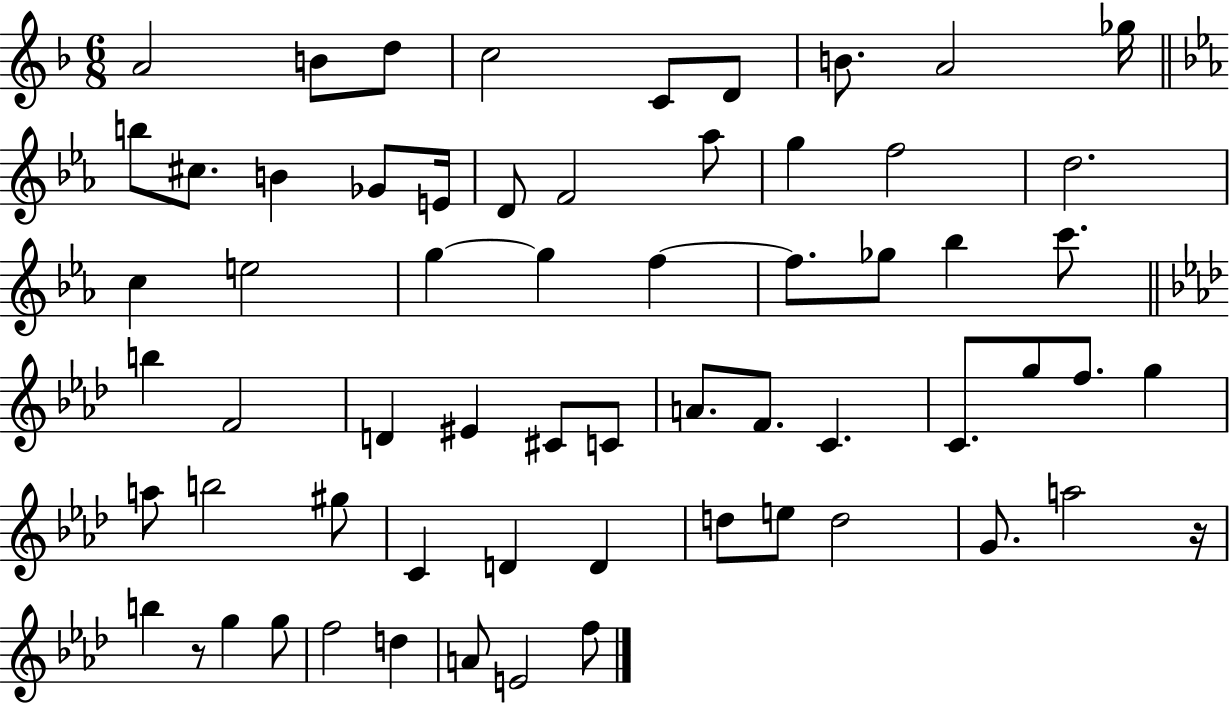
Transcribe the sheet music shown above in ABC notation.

X:1
T:
M:6/8
L:1/8
K:F
A4 =B d | c4 C D | =B3/2 A4 _g/2 ||
K:Eb
=b ^c3/2 =B2 _G =E/2 | D F4 a | g2 f4 | d6 |
c2 =e4 | g2- g2 f2- | f3/2 _g b2 c'3/2 ||
K:Ab
=b2 F4 | =D2 ^E2 ^C =C | =A3/2 F3/2 C3 | C3/2 g f3/2 g2 |
=a =b4 ^g | C2 =D2 =D2 | =d =e =d4 | G3/2 =a4 z/2 |
=b2 z g2 g | f4 =d2 | =A =E4 f |]